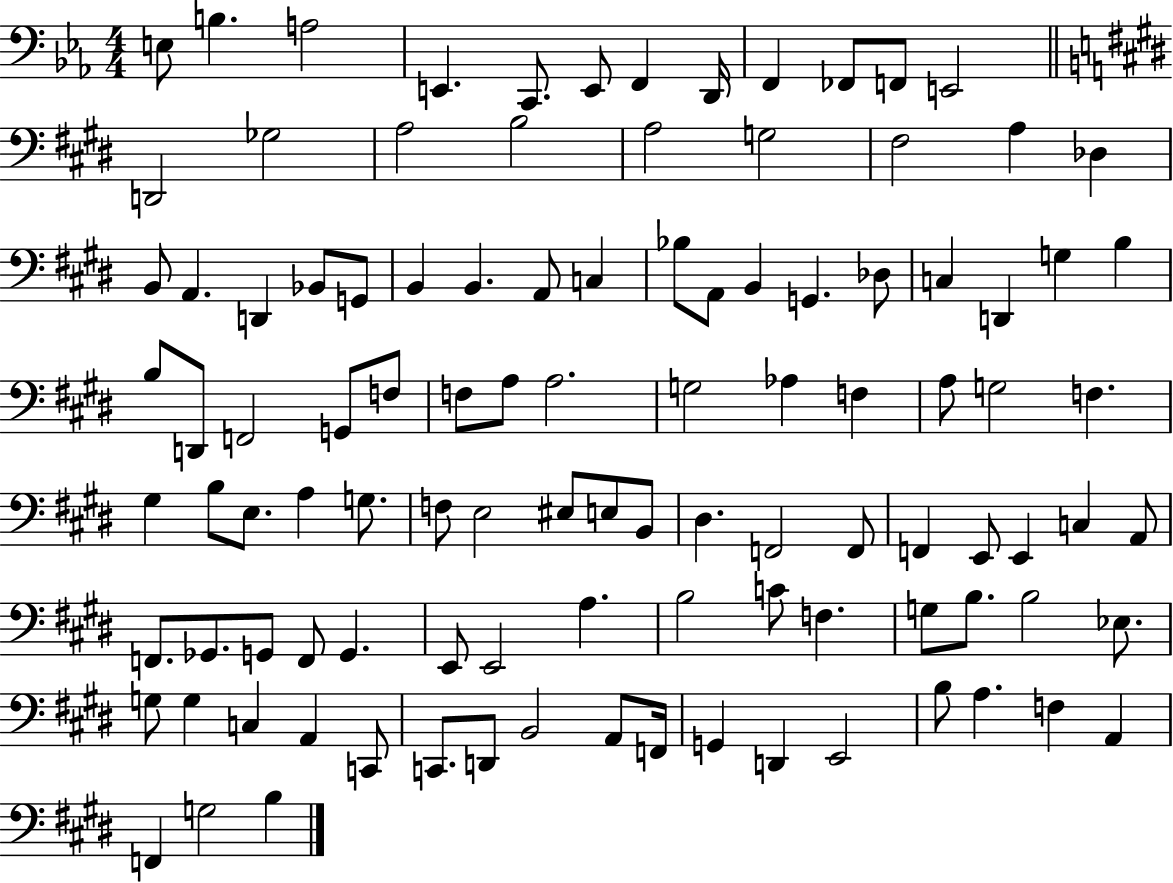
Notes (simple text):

E3/e B3/q. A3/h E2/q. C2/e. E2/e F2/q D2/s F2/q Fb2/e F2/e E2/h D2/h Gb3/h A3/h B3/h A3/h G3/h F#3/h A3/q Db3/q B2/e A2/q. D2/q Bb2/e G2/e B2/q B2/q. A2/e C3/q Bb3/e A2/e B2/q G2/q. Db3/e C3/q D2/q G3/q B3/q B3/e D2/e F2/h G2/e F3/e F3/e A3/e A3/h. G3/h Ab3/q F3/q A3/e G3/h F3/q. G#3/q B3/e E3/e. A3/q G3/e. F3/e E3/h E#3/e E3/e B2/e D#3/q. F2/h F2/e F2/q E2/e E2/q C3/q A2/e F2/e. Gb2/e. G2/e F2/e G2/q. E2/e E2/h A3/q. B3/h C4/e F3/q. G3/e B3/e. B3/h Eb3/e. G3/e G3/q C3/q A2/q C2/e C2/e. D2/e B2/h A2/e F2/s G2/q D2/q E2/h B3/e A3/q. F3/q A2/q F2/q G3/h B3/q